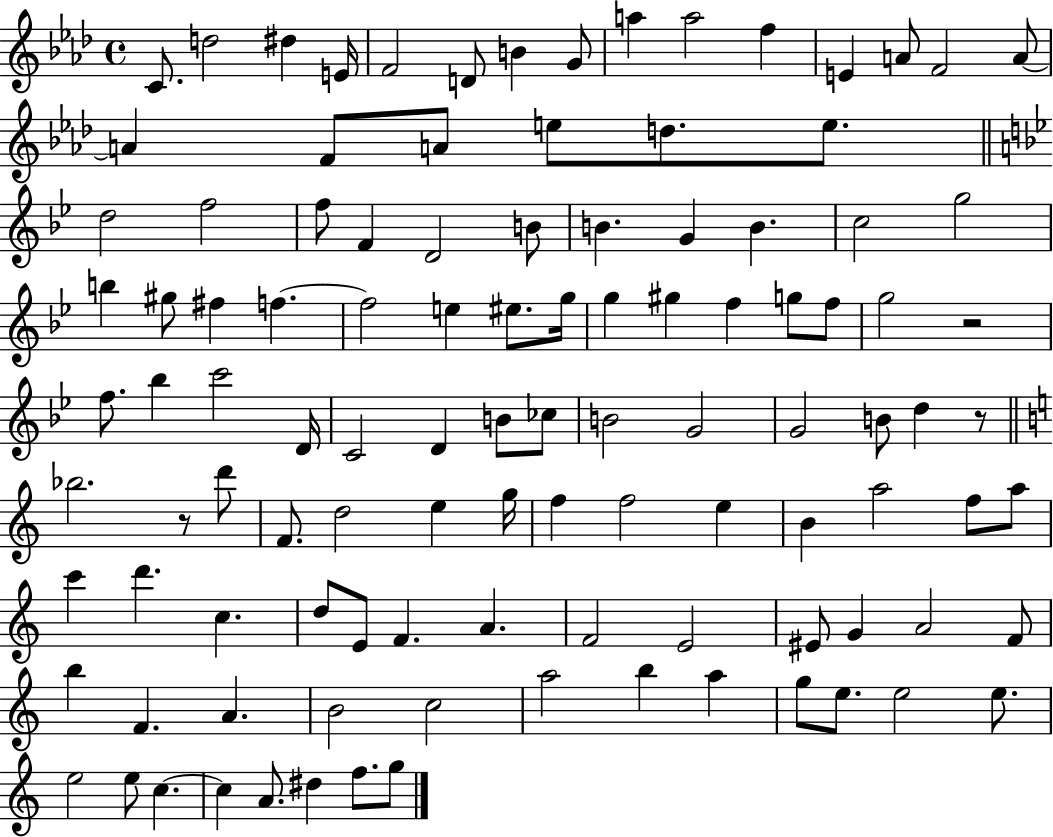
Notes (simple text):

C4/e. D5/h D#5/q E4/s F4/h D4/e B4/q G4/e A5/q A5/h F5/q E4/q A4/e F4/h A4/e A4/q F4/e A4/e E5/e D5/e. E5/e. D5/h F5/h F5/e F4/q D4/h B4/e B4/q. G4/q B4/q. C5/h G5/h B5/q G#5/e F#5/q F5/q. F5/h E5/q E#5/e. G5/s G5/q G#5/q F5/q G5/e F5/e G5/h R/h F5/e. Bb5/q C6/h D4/s C4/h D4/q B4/e Cb5/e B4/h G4/h G4/h B4/e D5/q R/e Bb5/h. R/e D6/e F4/e. D5/h E5/q G5/s F5/q F5/h E5/q B4/q A5/h F5/e A5/e C6/q D6/q. C5/q. D5/e E4/e F4/q. A4/q. F4/h E4/h E#4/e G4/q A4/h F4/e B5/q F4/q. A4/q. B4/h C5/h A5/h B5/q A5/q G5/e E5/e. E5/h E5/e. E5/h E5/e C5/q. C5/q A4/e. D#5/q F5/e. G5/e